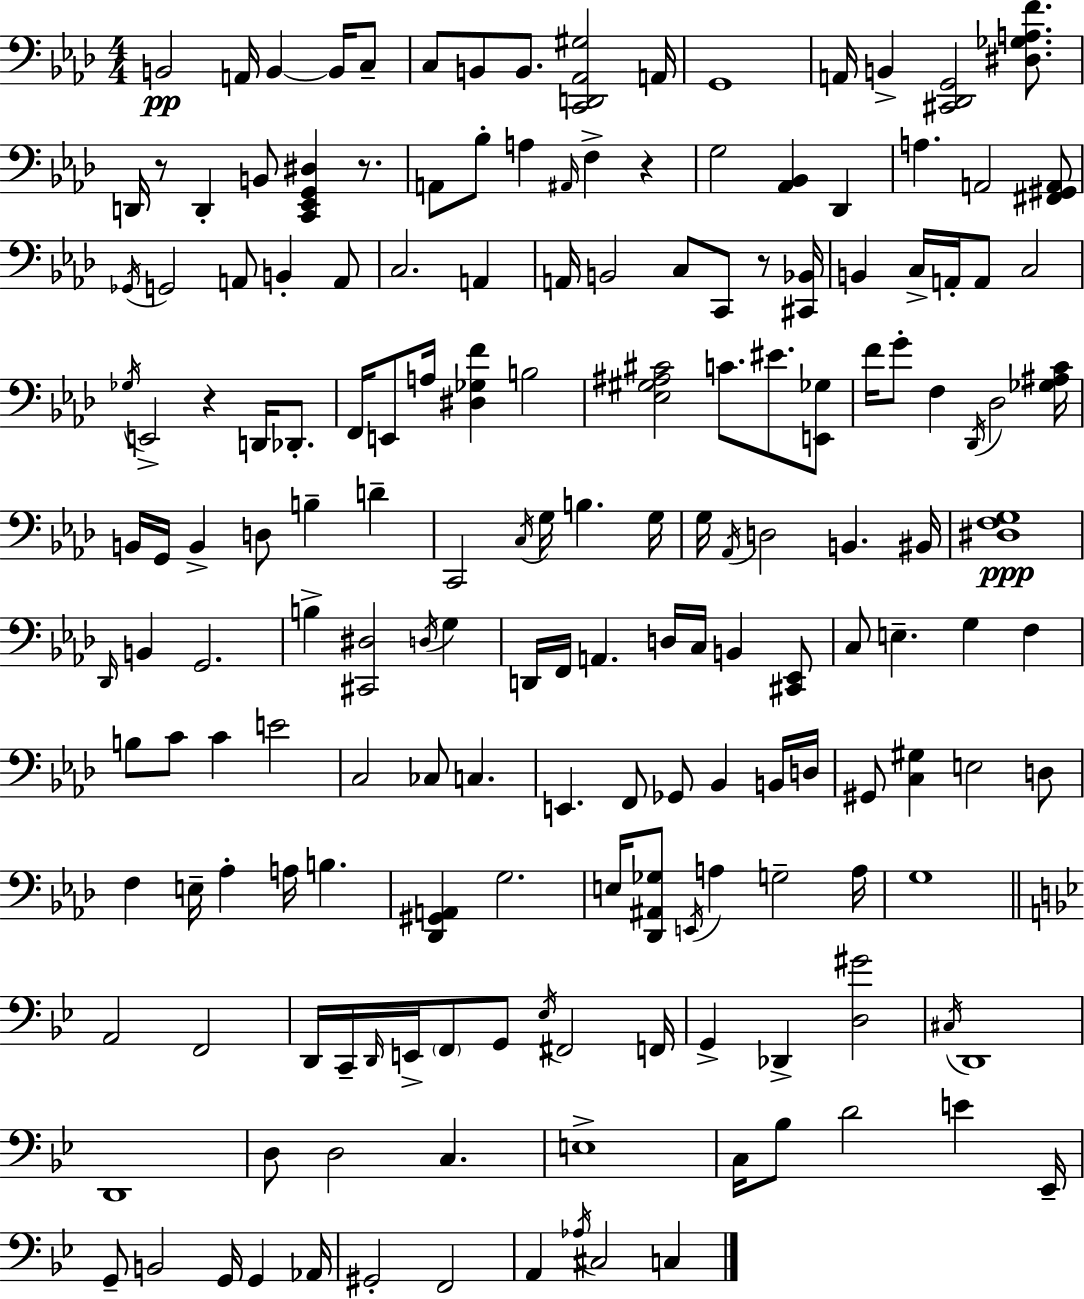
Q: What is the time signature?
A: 4/4